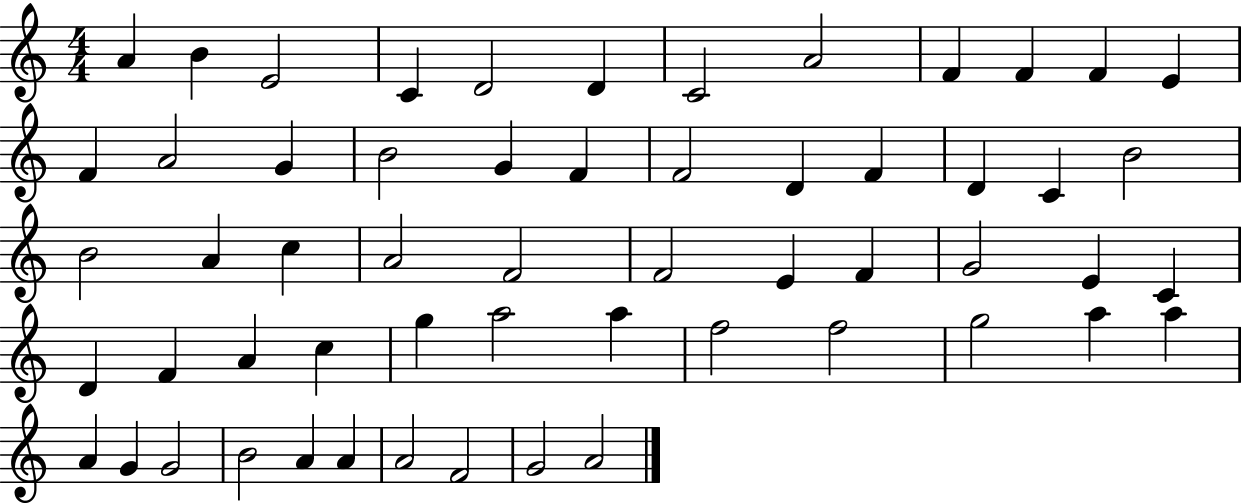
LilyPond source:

{
  \clef treble
  \numericTimeSignature
  \time 4/4
  \key c \major
  a'4 b'4 e'2 | c'4 d'2 d'4 | c'2 a'2 | f'4 f'4 f'4 e'4 | \break f'4 a'2 g'4 | b'2 g'4 f'4 | f'2 d'4 f'4 | d'4 c'4 b'2 | \break b'2 a'4 c''4 | a'2 f'2 | f'2 e'4 f'4 | g'2 e'4 c'4 | \break d'4 f'4 a'4 c''4 | g''4 a''2 a''4 | f''2 f''2 | g''2 a''4 a''4 | \break a'4 g'4 g'2 | b'2 a'4 a'4 | a'2 f'2 | g'2 a'2 | \break \bar "|."
}